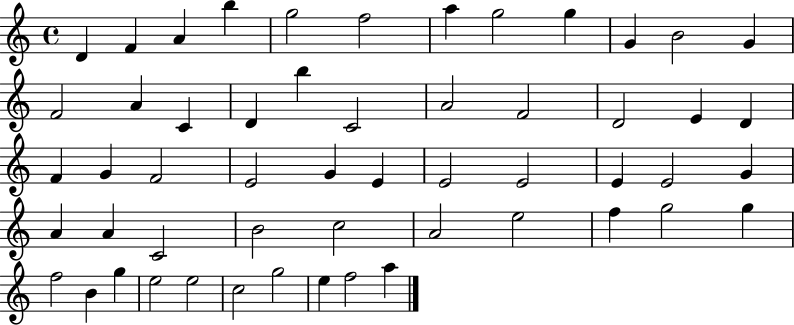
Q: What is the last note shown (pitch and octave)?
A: A5